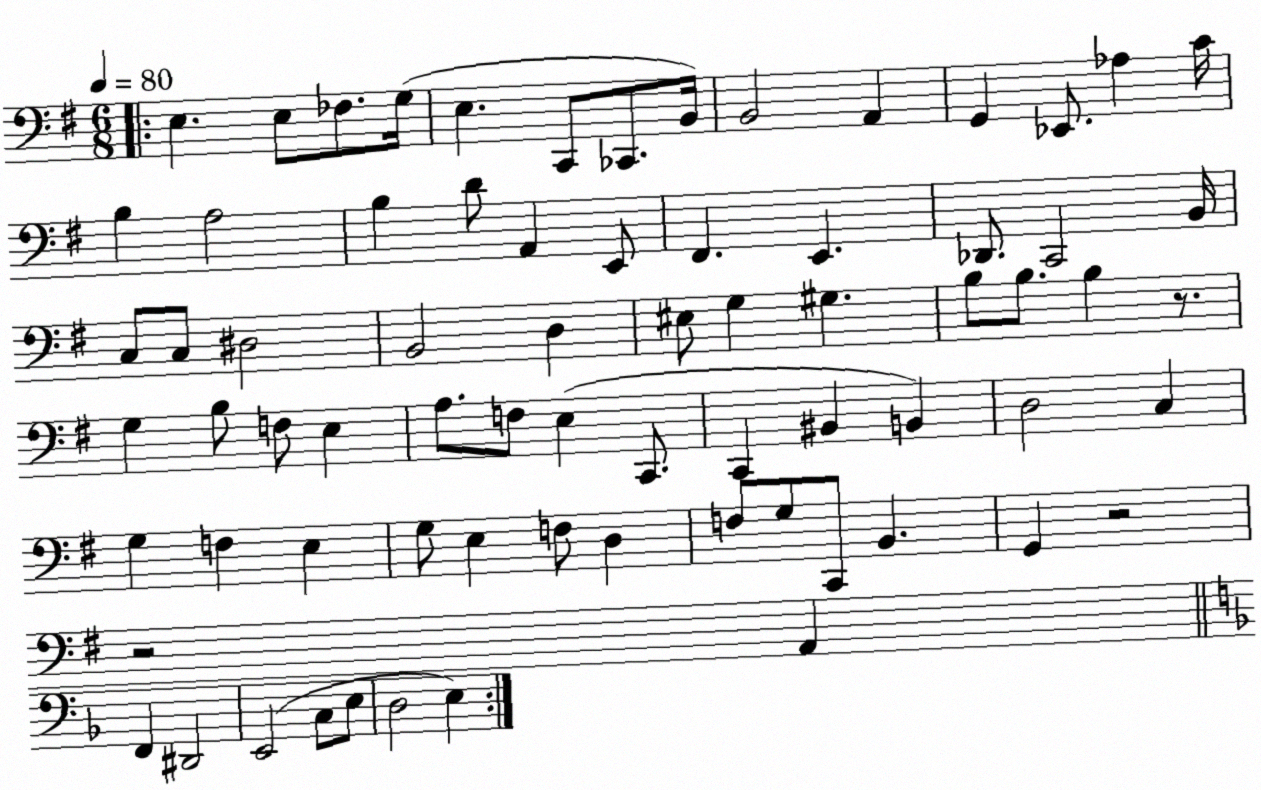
X:1
T:
M:6/8
L:1/8
Q:1/4=80
K:G clef=bass
|: E,3 E, _F,3/2 (G,/2 | E,3 C,, _C,,3/2 B,,/2) | B,,4 A,,2 | G,,2 _E,,3/2 _A,2 C/2 |
B,2 A,4 | B,2 D A,,2 E,, | F,,3 E,,3 | _D,,3/2 C,,4 B,,/2 |
C, C, ^D,4 | B,,4 D,2 | ^E, G,2 ^G,3 | B, B,3/2 B,2 z3/2 |
G,2 B, =F, E,2 | A,3/2 =F, (E,2 C,,3/2 | C,,2 ^B,,2 =B,,2) | D,4 C,2 |
G,2 =F,2 E,2 | G, E,2 =F, D,2 | =F, G, C,, B,,3 | G,,2 z4 |
z4 A,,2 ||
K:Dm clef=bass
F,,2 ^D,,4 | (E,,4 C, E, | D,4 E,2) :|